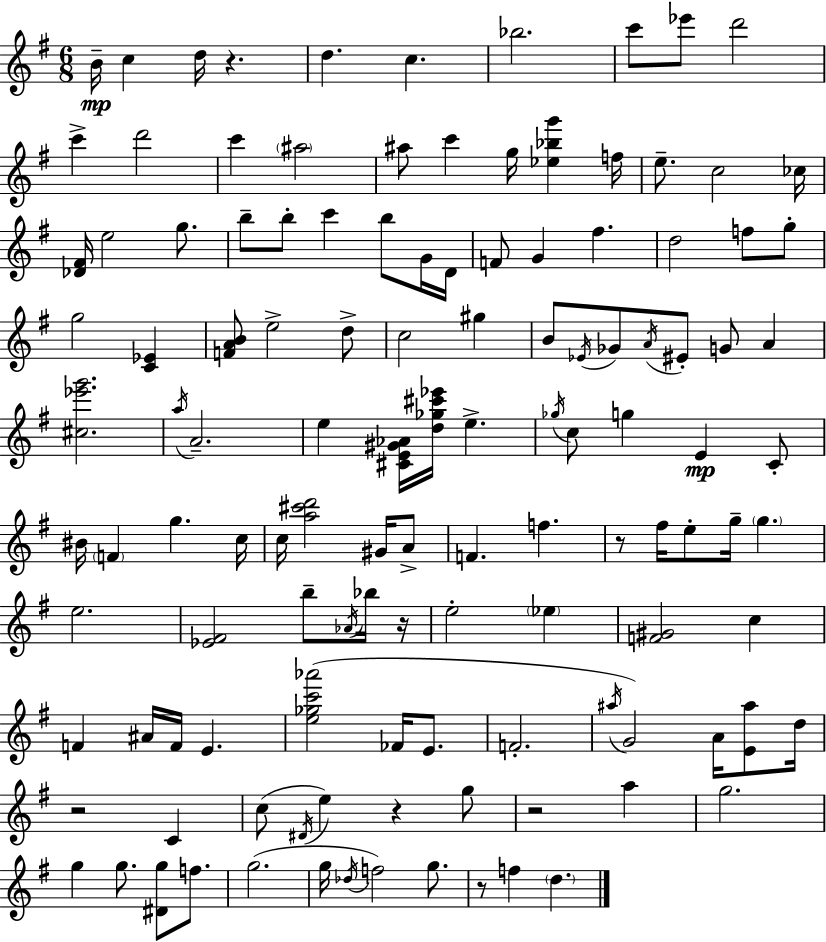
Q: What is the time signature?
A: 6/8